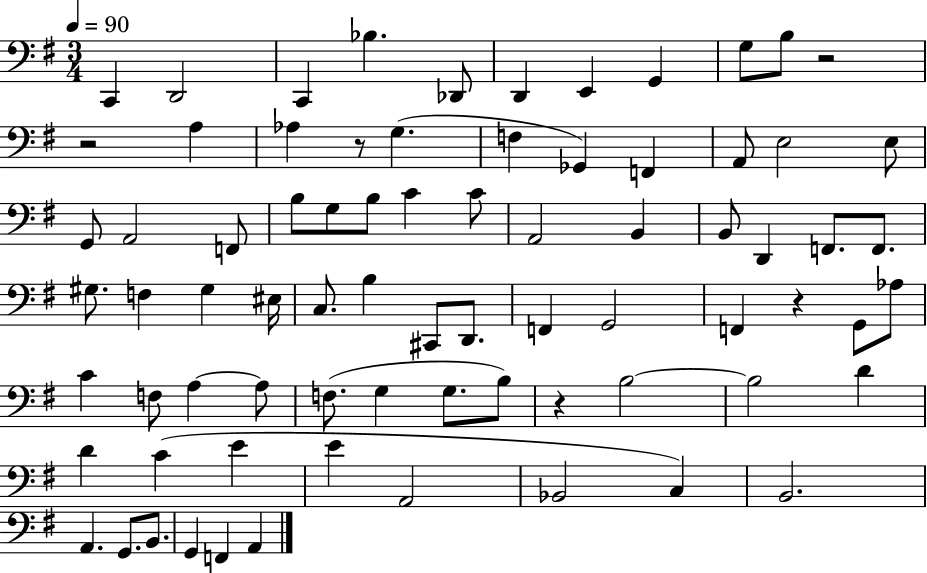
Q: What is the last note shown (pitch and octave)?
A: A2